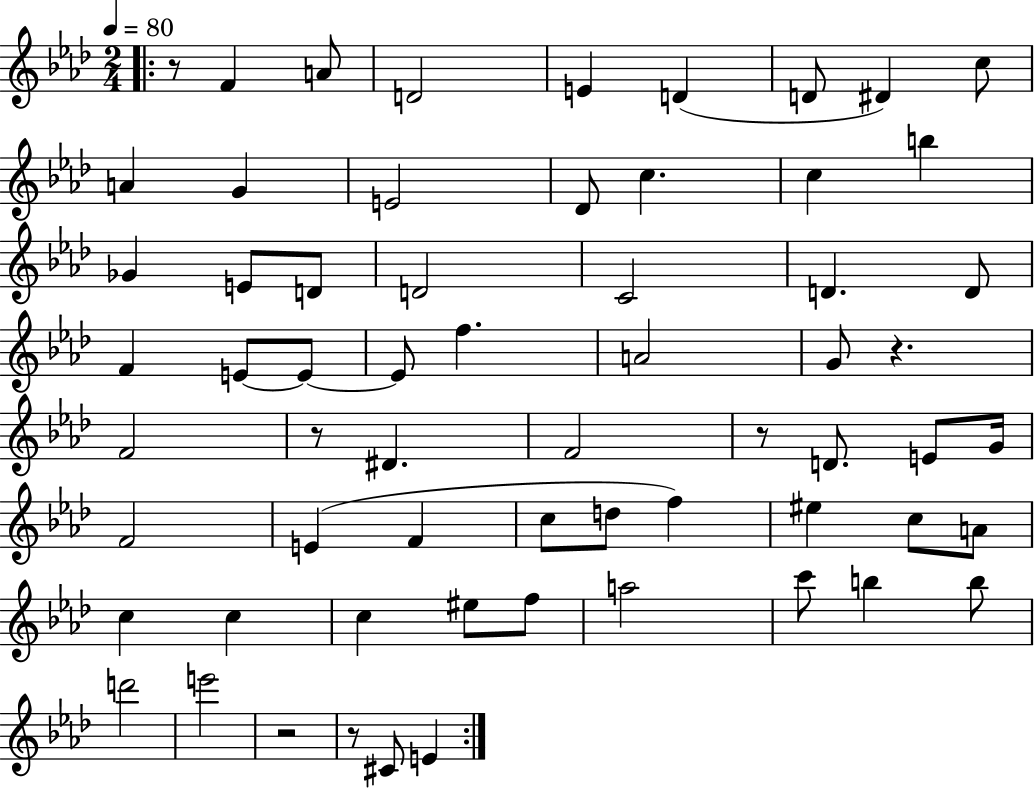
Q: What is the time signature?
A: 2/4